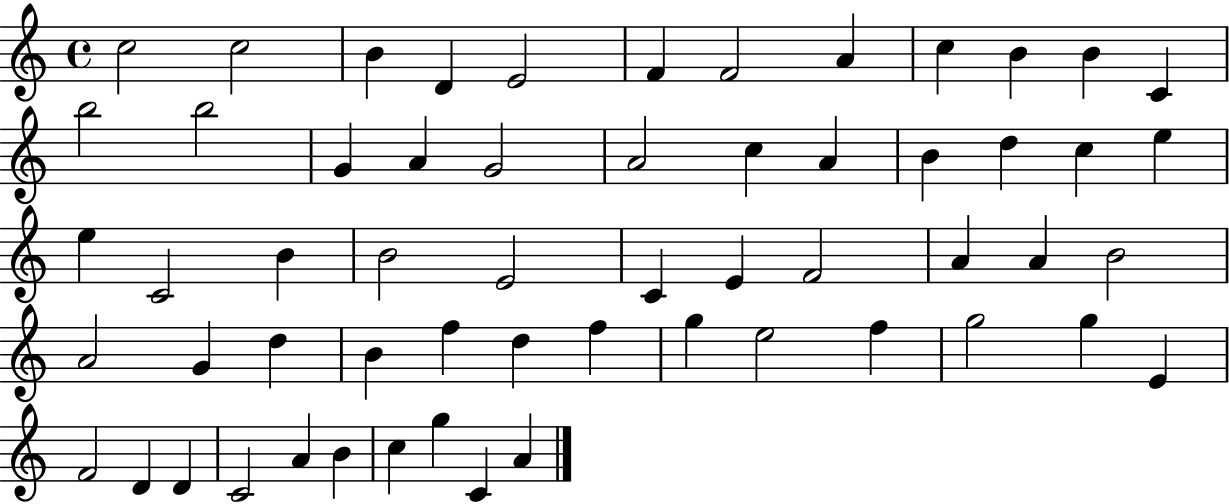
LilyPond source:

{
  \clef treble
  \time 4/4
  \defaultTimeSignature
  \key c \major
  c''2 c''2 | b'4 d'4 e'2 | f'4 f'2 a'4 | c''4 b'4 b'4 c'4 | \break b''2 b''2 | g'4 a'4 g'2 | a'2 c''4 a'4 | b'4 d''4 c''4 e''4 | \break e''4 c'2 b'4 | b'2 e'2 | c'4 e'4 f'2 | a'4 a'4 b'2 | \break a'2 g'4 d''4 | b'4 f''4 d''4 f''4 | g''4 e''2 f''4 | g''2 g''4 e'4 | \break f'2 d'4 d'4 | c'2 a'4 b'4 | c''4 g''4 c'4 a'4 | \bar "|."
}